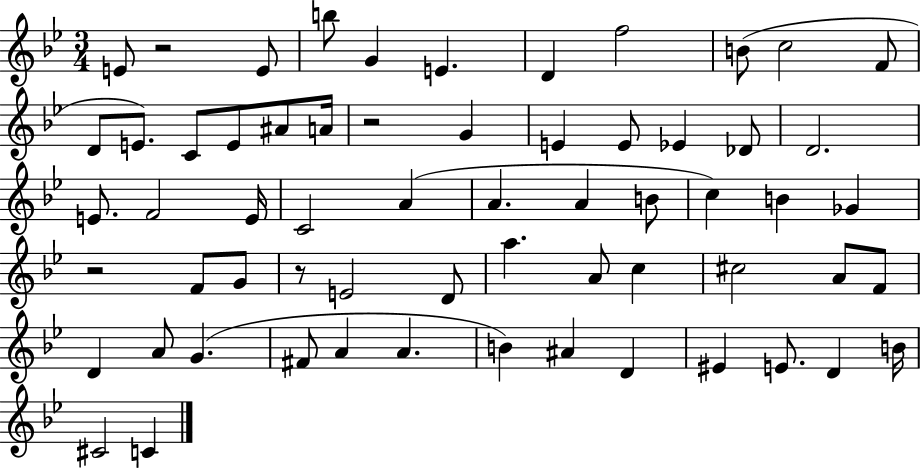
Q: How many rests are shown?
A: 4